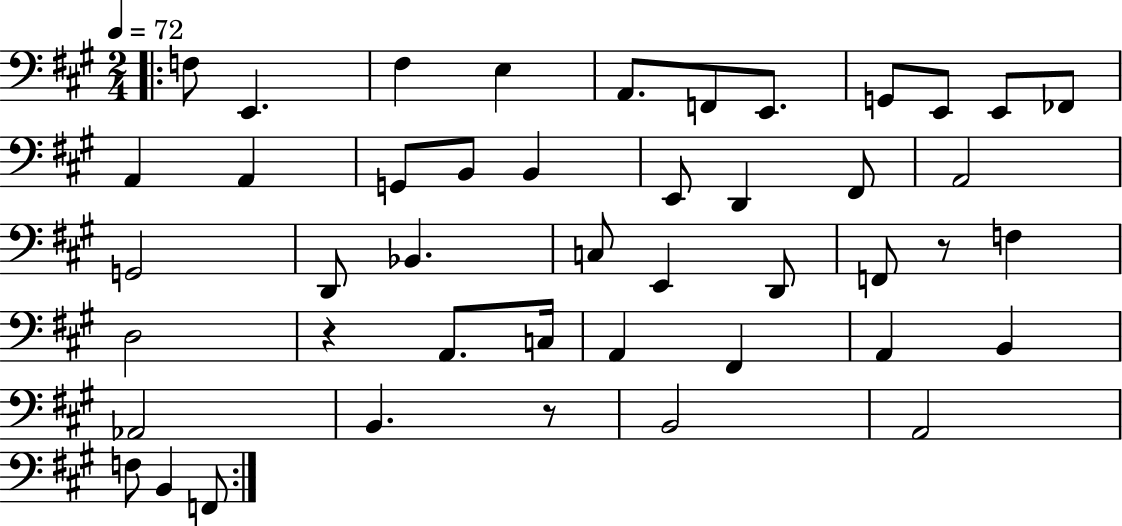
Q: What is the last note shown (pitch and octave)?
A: F2